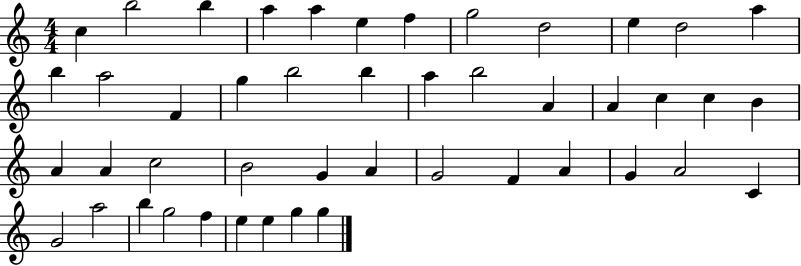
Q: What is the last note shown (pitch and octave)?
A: G5